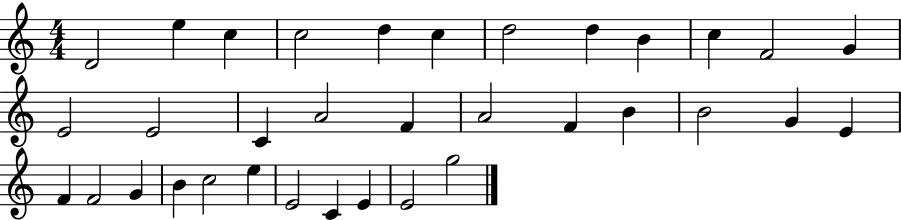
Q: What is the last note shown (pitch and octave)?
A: G5